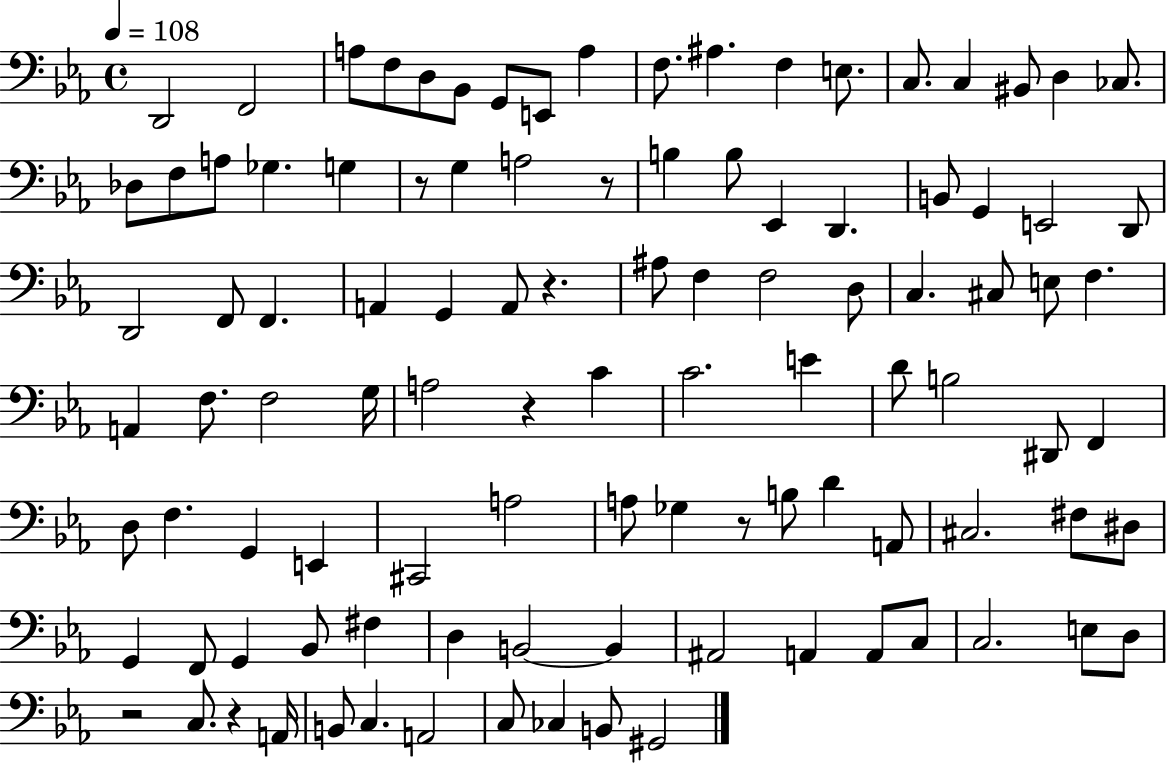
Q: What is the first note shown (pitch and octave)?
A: D2